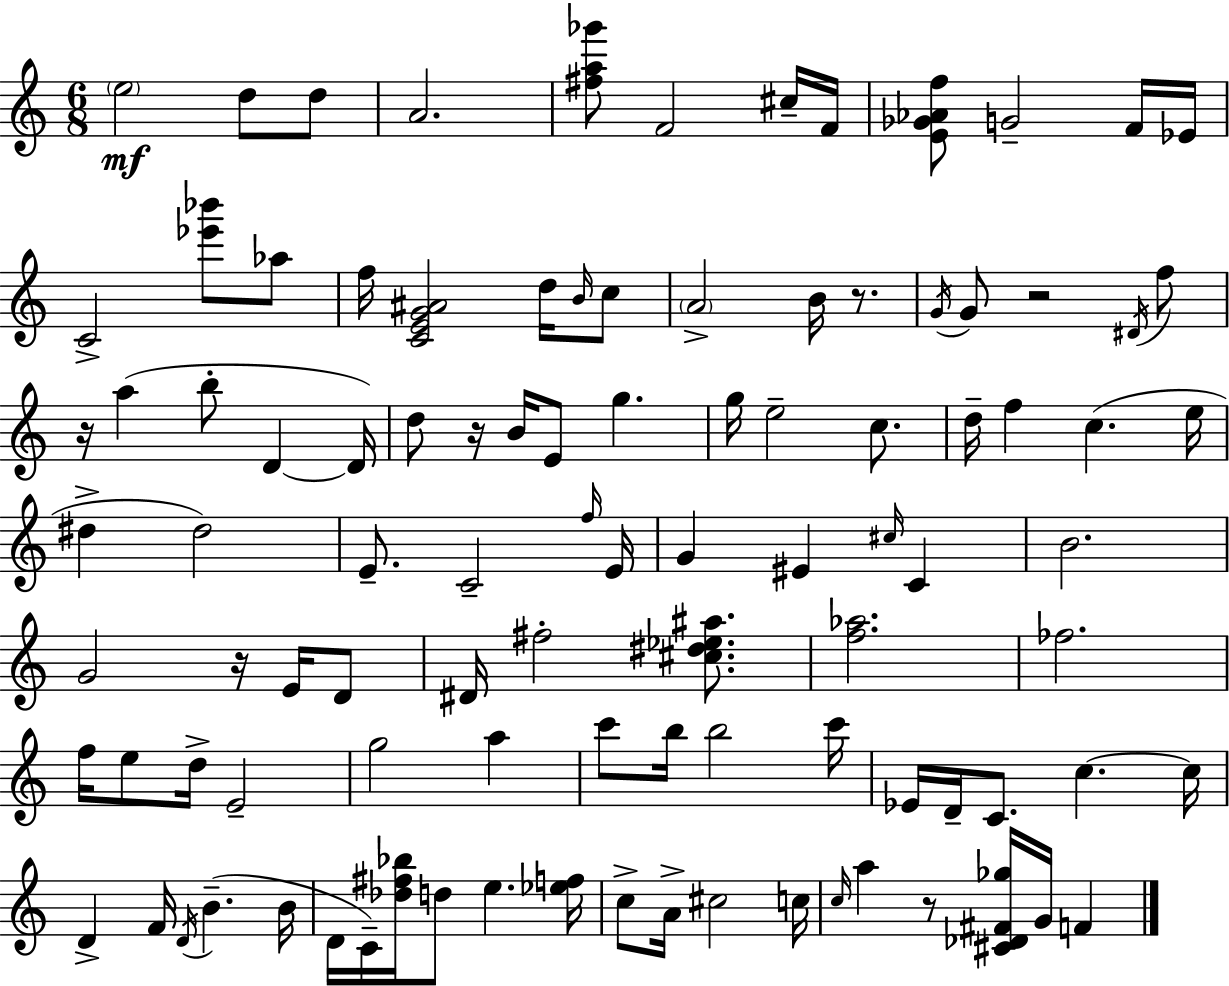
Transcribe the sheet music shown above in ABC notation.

X:1
T:
M:6/8
L:1/8
K:Am
!mf!e4 d d | A6 | [^fa_g'] =F4 !tenuto!^c/2 =F/2 | [E_G_Af] !tenuto!=G4 F/2 _E/2 |
!accent!C4 [_e'_b'] _a | f/2 [CEG^A]4 d/2 {B/2} c | !accent!A4 B/2 z3/2 | {/G/2} G z4 {/^D/2} f |
z/2 (a2 .b D2- D/2) | d z/2 B/2 E g3 | g/2 !tenuto!e4 c3/2 | !tenuto!d/2 f2 (c3 e/2 |
!accent!^d2 ^d4) | !tenuto!E3/2 !tenuto!C4 {f/2} E/2 | G2 ^E2 {^c/2} =C2 | B6 |
G4 z/2 E/2 D | ^D/2 .^f4 [^c^d_e^a]3/2 | [f_a]6 | _f6 |
f/2 e !accent!d/2 !tenuto!E4 | g4 a2 | c' b/2 b4 c'/2 | _E/2 !tenuto!D/2 C3/2 c3- c/2 |
!accent!D2 F/2 {/D/2} (!tenuto!B3 B/2 | D/2 !tenuto!C/2) [_d^f_b]/2 =d e3 [_e=f]/2 | !accent!c !accent!A/2 ^c4 =c/2 | {c/2} a2 z [^C_D^F_g]/2 =G/2 =F2 |]